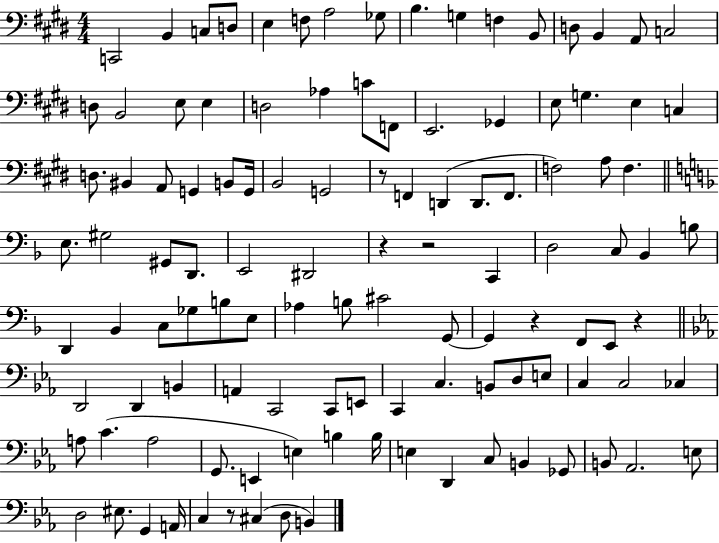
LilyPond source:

{
  \clef bass
  \numericTimeSignature
  \time 4/4
  \key e \major
  c,2 b,4 c8 d8 | e4 f8 a2 ges8 | b4. g4 f4 b,8 | d8 b,4 a,8 c2 | \break d8 b,2 e8 e4 | d2 aes4 c'8 f,8 | e,2. ges,4 | e8 g4. e4 c4 | \break d8. bis,4 a,8 g,4 b,8 g,16 | b,2 g,2 | r8 f,4 d,4( d,8. f,8. | f2) a8 f4. | \break \bar "||" \break \key d \minor e8. gis2 gis,8 d,8. | e,2 dis,2 | r4 r2 c,4 | d2 c8 bes,4 b8 | \break d,4 bes,4 c8 ges8 b8 e8 | aes4 b8 cis'2 g,8~ | g,4 r4 f,8 e,8 r4 | \bar "||" \break \key ees \major d,2 d,4 b,4 | a,4 c,2 c,8 e,8 | c,4 c4. b,8 d8 e8 | c4 c2 ces4 | \break a8 c'4.( a2 | g,8. e,4 e4) b4 b16 | e4 d,4 c8 b,4 ges,8 | b,8 aes,2. e8 | \break d2 eis8. g,4 a,16 | c4 r8 cis4( d8 b,4) | \bar "|."
}